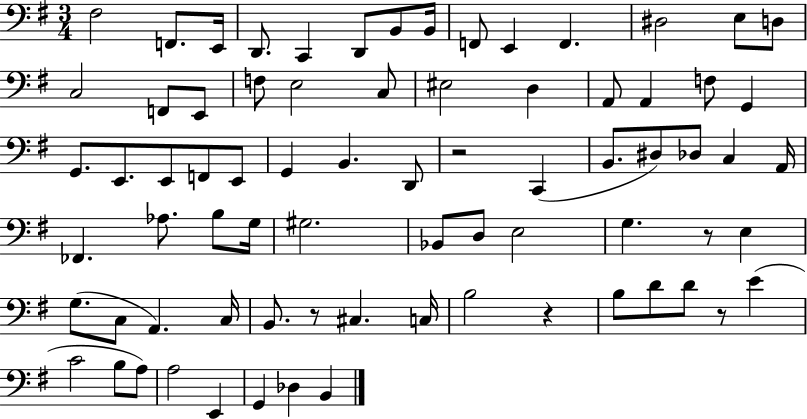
X:1
T:
M:3/4
L:1/8
K:G clef=bass
F,4 =F,,3/2 E,,/2 | D,,3/2 C,,2 D,, B,, B,,/2 | =F,, E,,2 =F,,3 | ^D,4 E, =D, |
C,4 =F,, E,, | =F, E,4 C, | ^E,4 D,2 | A,, A,,2 =F, G,,2 |
G,,3/2 E,,3/2 E,, =F,, E,, | G,,2 B,,3 D,, | z4 (C,,2 | B,,3/2 ^D,) _D, C,2 A,,/2 |
_F,,3 _A,3/2 B, G,/2 | ^G,6 | _B,, D, E,4 | G,3 z E,2 |
(G,3/2 C, A,,3) C,/2 | B,,3/2 z ^C,3 =C,/2 | B,4 z2 | B, D D z (E2 |
C4 B, A,) | A,4 E,,2 | G,,2 _D,2 B,,2 |]